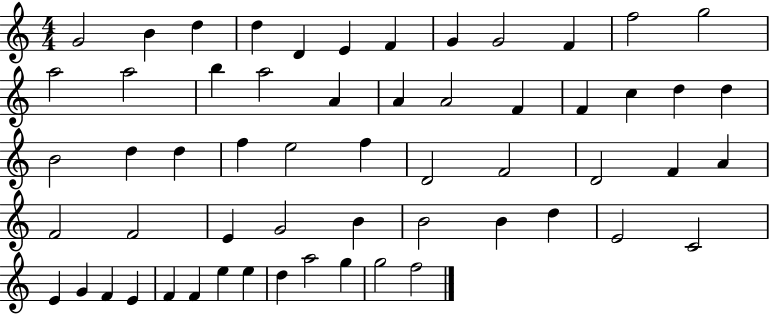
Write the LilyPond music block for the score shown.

{
  \clef treble
  \numericTimeSignature
  \time 4/4
  \key c \major
  g'2 b'4 d''4 | d''4 d'4 e'4 f'4 | g'4 g'2 f'4 | f''2 g''2 | \break a''2 a''2 | b''4 a''2 a'4 | a'4 a'2 f'4 | f'4 c''4 d''4 d''4 | \break b'2 d''4 d''4 | f''4 e''2 f''4 | d'2 f'2 | d'2 f'4 a'4 | \break f'2 f'2 | e'4 g'2 b'4 | b'2 b'4 d''4 | e'2 c'2 | \break e'4 g'4 f'4 e'4 | f'4 f'4 e''4 e''4 | d''4 a''2 g''4 | g''2 f''2 | \break \bar "|."
}